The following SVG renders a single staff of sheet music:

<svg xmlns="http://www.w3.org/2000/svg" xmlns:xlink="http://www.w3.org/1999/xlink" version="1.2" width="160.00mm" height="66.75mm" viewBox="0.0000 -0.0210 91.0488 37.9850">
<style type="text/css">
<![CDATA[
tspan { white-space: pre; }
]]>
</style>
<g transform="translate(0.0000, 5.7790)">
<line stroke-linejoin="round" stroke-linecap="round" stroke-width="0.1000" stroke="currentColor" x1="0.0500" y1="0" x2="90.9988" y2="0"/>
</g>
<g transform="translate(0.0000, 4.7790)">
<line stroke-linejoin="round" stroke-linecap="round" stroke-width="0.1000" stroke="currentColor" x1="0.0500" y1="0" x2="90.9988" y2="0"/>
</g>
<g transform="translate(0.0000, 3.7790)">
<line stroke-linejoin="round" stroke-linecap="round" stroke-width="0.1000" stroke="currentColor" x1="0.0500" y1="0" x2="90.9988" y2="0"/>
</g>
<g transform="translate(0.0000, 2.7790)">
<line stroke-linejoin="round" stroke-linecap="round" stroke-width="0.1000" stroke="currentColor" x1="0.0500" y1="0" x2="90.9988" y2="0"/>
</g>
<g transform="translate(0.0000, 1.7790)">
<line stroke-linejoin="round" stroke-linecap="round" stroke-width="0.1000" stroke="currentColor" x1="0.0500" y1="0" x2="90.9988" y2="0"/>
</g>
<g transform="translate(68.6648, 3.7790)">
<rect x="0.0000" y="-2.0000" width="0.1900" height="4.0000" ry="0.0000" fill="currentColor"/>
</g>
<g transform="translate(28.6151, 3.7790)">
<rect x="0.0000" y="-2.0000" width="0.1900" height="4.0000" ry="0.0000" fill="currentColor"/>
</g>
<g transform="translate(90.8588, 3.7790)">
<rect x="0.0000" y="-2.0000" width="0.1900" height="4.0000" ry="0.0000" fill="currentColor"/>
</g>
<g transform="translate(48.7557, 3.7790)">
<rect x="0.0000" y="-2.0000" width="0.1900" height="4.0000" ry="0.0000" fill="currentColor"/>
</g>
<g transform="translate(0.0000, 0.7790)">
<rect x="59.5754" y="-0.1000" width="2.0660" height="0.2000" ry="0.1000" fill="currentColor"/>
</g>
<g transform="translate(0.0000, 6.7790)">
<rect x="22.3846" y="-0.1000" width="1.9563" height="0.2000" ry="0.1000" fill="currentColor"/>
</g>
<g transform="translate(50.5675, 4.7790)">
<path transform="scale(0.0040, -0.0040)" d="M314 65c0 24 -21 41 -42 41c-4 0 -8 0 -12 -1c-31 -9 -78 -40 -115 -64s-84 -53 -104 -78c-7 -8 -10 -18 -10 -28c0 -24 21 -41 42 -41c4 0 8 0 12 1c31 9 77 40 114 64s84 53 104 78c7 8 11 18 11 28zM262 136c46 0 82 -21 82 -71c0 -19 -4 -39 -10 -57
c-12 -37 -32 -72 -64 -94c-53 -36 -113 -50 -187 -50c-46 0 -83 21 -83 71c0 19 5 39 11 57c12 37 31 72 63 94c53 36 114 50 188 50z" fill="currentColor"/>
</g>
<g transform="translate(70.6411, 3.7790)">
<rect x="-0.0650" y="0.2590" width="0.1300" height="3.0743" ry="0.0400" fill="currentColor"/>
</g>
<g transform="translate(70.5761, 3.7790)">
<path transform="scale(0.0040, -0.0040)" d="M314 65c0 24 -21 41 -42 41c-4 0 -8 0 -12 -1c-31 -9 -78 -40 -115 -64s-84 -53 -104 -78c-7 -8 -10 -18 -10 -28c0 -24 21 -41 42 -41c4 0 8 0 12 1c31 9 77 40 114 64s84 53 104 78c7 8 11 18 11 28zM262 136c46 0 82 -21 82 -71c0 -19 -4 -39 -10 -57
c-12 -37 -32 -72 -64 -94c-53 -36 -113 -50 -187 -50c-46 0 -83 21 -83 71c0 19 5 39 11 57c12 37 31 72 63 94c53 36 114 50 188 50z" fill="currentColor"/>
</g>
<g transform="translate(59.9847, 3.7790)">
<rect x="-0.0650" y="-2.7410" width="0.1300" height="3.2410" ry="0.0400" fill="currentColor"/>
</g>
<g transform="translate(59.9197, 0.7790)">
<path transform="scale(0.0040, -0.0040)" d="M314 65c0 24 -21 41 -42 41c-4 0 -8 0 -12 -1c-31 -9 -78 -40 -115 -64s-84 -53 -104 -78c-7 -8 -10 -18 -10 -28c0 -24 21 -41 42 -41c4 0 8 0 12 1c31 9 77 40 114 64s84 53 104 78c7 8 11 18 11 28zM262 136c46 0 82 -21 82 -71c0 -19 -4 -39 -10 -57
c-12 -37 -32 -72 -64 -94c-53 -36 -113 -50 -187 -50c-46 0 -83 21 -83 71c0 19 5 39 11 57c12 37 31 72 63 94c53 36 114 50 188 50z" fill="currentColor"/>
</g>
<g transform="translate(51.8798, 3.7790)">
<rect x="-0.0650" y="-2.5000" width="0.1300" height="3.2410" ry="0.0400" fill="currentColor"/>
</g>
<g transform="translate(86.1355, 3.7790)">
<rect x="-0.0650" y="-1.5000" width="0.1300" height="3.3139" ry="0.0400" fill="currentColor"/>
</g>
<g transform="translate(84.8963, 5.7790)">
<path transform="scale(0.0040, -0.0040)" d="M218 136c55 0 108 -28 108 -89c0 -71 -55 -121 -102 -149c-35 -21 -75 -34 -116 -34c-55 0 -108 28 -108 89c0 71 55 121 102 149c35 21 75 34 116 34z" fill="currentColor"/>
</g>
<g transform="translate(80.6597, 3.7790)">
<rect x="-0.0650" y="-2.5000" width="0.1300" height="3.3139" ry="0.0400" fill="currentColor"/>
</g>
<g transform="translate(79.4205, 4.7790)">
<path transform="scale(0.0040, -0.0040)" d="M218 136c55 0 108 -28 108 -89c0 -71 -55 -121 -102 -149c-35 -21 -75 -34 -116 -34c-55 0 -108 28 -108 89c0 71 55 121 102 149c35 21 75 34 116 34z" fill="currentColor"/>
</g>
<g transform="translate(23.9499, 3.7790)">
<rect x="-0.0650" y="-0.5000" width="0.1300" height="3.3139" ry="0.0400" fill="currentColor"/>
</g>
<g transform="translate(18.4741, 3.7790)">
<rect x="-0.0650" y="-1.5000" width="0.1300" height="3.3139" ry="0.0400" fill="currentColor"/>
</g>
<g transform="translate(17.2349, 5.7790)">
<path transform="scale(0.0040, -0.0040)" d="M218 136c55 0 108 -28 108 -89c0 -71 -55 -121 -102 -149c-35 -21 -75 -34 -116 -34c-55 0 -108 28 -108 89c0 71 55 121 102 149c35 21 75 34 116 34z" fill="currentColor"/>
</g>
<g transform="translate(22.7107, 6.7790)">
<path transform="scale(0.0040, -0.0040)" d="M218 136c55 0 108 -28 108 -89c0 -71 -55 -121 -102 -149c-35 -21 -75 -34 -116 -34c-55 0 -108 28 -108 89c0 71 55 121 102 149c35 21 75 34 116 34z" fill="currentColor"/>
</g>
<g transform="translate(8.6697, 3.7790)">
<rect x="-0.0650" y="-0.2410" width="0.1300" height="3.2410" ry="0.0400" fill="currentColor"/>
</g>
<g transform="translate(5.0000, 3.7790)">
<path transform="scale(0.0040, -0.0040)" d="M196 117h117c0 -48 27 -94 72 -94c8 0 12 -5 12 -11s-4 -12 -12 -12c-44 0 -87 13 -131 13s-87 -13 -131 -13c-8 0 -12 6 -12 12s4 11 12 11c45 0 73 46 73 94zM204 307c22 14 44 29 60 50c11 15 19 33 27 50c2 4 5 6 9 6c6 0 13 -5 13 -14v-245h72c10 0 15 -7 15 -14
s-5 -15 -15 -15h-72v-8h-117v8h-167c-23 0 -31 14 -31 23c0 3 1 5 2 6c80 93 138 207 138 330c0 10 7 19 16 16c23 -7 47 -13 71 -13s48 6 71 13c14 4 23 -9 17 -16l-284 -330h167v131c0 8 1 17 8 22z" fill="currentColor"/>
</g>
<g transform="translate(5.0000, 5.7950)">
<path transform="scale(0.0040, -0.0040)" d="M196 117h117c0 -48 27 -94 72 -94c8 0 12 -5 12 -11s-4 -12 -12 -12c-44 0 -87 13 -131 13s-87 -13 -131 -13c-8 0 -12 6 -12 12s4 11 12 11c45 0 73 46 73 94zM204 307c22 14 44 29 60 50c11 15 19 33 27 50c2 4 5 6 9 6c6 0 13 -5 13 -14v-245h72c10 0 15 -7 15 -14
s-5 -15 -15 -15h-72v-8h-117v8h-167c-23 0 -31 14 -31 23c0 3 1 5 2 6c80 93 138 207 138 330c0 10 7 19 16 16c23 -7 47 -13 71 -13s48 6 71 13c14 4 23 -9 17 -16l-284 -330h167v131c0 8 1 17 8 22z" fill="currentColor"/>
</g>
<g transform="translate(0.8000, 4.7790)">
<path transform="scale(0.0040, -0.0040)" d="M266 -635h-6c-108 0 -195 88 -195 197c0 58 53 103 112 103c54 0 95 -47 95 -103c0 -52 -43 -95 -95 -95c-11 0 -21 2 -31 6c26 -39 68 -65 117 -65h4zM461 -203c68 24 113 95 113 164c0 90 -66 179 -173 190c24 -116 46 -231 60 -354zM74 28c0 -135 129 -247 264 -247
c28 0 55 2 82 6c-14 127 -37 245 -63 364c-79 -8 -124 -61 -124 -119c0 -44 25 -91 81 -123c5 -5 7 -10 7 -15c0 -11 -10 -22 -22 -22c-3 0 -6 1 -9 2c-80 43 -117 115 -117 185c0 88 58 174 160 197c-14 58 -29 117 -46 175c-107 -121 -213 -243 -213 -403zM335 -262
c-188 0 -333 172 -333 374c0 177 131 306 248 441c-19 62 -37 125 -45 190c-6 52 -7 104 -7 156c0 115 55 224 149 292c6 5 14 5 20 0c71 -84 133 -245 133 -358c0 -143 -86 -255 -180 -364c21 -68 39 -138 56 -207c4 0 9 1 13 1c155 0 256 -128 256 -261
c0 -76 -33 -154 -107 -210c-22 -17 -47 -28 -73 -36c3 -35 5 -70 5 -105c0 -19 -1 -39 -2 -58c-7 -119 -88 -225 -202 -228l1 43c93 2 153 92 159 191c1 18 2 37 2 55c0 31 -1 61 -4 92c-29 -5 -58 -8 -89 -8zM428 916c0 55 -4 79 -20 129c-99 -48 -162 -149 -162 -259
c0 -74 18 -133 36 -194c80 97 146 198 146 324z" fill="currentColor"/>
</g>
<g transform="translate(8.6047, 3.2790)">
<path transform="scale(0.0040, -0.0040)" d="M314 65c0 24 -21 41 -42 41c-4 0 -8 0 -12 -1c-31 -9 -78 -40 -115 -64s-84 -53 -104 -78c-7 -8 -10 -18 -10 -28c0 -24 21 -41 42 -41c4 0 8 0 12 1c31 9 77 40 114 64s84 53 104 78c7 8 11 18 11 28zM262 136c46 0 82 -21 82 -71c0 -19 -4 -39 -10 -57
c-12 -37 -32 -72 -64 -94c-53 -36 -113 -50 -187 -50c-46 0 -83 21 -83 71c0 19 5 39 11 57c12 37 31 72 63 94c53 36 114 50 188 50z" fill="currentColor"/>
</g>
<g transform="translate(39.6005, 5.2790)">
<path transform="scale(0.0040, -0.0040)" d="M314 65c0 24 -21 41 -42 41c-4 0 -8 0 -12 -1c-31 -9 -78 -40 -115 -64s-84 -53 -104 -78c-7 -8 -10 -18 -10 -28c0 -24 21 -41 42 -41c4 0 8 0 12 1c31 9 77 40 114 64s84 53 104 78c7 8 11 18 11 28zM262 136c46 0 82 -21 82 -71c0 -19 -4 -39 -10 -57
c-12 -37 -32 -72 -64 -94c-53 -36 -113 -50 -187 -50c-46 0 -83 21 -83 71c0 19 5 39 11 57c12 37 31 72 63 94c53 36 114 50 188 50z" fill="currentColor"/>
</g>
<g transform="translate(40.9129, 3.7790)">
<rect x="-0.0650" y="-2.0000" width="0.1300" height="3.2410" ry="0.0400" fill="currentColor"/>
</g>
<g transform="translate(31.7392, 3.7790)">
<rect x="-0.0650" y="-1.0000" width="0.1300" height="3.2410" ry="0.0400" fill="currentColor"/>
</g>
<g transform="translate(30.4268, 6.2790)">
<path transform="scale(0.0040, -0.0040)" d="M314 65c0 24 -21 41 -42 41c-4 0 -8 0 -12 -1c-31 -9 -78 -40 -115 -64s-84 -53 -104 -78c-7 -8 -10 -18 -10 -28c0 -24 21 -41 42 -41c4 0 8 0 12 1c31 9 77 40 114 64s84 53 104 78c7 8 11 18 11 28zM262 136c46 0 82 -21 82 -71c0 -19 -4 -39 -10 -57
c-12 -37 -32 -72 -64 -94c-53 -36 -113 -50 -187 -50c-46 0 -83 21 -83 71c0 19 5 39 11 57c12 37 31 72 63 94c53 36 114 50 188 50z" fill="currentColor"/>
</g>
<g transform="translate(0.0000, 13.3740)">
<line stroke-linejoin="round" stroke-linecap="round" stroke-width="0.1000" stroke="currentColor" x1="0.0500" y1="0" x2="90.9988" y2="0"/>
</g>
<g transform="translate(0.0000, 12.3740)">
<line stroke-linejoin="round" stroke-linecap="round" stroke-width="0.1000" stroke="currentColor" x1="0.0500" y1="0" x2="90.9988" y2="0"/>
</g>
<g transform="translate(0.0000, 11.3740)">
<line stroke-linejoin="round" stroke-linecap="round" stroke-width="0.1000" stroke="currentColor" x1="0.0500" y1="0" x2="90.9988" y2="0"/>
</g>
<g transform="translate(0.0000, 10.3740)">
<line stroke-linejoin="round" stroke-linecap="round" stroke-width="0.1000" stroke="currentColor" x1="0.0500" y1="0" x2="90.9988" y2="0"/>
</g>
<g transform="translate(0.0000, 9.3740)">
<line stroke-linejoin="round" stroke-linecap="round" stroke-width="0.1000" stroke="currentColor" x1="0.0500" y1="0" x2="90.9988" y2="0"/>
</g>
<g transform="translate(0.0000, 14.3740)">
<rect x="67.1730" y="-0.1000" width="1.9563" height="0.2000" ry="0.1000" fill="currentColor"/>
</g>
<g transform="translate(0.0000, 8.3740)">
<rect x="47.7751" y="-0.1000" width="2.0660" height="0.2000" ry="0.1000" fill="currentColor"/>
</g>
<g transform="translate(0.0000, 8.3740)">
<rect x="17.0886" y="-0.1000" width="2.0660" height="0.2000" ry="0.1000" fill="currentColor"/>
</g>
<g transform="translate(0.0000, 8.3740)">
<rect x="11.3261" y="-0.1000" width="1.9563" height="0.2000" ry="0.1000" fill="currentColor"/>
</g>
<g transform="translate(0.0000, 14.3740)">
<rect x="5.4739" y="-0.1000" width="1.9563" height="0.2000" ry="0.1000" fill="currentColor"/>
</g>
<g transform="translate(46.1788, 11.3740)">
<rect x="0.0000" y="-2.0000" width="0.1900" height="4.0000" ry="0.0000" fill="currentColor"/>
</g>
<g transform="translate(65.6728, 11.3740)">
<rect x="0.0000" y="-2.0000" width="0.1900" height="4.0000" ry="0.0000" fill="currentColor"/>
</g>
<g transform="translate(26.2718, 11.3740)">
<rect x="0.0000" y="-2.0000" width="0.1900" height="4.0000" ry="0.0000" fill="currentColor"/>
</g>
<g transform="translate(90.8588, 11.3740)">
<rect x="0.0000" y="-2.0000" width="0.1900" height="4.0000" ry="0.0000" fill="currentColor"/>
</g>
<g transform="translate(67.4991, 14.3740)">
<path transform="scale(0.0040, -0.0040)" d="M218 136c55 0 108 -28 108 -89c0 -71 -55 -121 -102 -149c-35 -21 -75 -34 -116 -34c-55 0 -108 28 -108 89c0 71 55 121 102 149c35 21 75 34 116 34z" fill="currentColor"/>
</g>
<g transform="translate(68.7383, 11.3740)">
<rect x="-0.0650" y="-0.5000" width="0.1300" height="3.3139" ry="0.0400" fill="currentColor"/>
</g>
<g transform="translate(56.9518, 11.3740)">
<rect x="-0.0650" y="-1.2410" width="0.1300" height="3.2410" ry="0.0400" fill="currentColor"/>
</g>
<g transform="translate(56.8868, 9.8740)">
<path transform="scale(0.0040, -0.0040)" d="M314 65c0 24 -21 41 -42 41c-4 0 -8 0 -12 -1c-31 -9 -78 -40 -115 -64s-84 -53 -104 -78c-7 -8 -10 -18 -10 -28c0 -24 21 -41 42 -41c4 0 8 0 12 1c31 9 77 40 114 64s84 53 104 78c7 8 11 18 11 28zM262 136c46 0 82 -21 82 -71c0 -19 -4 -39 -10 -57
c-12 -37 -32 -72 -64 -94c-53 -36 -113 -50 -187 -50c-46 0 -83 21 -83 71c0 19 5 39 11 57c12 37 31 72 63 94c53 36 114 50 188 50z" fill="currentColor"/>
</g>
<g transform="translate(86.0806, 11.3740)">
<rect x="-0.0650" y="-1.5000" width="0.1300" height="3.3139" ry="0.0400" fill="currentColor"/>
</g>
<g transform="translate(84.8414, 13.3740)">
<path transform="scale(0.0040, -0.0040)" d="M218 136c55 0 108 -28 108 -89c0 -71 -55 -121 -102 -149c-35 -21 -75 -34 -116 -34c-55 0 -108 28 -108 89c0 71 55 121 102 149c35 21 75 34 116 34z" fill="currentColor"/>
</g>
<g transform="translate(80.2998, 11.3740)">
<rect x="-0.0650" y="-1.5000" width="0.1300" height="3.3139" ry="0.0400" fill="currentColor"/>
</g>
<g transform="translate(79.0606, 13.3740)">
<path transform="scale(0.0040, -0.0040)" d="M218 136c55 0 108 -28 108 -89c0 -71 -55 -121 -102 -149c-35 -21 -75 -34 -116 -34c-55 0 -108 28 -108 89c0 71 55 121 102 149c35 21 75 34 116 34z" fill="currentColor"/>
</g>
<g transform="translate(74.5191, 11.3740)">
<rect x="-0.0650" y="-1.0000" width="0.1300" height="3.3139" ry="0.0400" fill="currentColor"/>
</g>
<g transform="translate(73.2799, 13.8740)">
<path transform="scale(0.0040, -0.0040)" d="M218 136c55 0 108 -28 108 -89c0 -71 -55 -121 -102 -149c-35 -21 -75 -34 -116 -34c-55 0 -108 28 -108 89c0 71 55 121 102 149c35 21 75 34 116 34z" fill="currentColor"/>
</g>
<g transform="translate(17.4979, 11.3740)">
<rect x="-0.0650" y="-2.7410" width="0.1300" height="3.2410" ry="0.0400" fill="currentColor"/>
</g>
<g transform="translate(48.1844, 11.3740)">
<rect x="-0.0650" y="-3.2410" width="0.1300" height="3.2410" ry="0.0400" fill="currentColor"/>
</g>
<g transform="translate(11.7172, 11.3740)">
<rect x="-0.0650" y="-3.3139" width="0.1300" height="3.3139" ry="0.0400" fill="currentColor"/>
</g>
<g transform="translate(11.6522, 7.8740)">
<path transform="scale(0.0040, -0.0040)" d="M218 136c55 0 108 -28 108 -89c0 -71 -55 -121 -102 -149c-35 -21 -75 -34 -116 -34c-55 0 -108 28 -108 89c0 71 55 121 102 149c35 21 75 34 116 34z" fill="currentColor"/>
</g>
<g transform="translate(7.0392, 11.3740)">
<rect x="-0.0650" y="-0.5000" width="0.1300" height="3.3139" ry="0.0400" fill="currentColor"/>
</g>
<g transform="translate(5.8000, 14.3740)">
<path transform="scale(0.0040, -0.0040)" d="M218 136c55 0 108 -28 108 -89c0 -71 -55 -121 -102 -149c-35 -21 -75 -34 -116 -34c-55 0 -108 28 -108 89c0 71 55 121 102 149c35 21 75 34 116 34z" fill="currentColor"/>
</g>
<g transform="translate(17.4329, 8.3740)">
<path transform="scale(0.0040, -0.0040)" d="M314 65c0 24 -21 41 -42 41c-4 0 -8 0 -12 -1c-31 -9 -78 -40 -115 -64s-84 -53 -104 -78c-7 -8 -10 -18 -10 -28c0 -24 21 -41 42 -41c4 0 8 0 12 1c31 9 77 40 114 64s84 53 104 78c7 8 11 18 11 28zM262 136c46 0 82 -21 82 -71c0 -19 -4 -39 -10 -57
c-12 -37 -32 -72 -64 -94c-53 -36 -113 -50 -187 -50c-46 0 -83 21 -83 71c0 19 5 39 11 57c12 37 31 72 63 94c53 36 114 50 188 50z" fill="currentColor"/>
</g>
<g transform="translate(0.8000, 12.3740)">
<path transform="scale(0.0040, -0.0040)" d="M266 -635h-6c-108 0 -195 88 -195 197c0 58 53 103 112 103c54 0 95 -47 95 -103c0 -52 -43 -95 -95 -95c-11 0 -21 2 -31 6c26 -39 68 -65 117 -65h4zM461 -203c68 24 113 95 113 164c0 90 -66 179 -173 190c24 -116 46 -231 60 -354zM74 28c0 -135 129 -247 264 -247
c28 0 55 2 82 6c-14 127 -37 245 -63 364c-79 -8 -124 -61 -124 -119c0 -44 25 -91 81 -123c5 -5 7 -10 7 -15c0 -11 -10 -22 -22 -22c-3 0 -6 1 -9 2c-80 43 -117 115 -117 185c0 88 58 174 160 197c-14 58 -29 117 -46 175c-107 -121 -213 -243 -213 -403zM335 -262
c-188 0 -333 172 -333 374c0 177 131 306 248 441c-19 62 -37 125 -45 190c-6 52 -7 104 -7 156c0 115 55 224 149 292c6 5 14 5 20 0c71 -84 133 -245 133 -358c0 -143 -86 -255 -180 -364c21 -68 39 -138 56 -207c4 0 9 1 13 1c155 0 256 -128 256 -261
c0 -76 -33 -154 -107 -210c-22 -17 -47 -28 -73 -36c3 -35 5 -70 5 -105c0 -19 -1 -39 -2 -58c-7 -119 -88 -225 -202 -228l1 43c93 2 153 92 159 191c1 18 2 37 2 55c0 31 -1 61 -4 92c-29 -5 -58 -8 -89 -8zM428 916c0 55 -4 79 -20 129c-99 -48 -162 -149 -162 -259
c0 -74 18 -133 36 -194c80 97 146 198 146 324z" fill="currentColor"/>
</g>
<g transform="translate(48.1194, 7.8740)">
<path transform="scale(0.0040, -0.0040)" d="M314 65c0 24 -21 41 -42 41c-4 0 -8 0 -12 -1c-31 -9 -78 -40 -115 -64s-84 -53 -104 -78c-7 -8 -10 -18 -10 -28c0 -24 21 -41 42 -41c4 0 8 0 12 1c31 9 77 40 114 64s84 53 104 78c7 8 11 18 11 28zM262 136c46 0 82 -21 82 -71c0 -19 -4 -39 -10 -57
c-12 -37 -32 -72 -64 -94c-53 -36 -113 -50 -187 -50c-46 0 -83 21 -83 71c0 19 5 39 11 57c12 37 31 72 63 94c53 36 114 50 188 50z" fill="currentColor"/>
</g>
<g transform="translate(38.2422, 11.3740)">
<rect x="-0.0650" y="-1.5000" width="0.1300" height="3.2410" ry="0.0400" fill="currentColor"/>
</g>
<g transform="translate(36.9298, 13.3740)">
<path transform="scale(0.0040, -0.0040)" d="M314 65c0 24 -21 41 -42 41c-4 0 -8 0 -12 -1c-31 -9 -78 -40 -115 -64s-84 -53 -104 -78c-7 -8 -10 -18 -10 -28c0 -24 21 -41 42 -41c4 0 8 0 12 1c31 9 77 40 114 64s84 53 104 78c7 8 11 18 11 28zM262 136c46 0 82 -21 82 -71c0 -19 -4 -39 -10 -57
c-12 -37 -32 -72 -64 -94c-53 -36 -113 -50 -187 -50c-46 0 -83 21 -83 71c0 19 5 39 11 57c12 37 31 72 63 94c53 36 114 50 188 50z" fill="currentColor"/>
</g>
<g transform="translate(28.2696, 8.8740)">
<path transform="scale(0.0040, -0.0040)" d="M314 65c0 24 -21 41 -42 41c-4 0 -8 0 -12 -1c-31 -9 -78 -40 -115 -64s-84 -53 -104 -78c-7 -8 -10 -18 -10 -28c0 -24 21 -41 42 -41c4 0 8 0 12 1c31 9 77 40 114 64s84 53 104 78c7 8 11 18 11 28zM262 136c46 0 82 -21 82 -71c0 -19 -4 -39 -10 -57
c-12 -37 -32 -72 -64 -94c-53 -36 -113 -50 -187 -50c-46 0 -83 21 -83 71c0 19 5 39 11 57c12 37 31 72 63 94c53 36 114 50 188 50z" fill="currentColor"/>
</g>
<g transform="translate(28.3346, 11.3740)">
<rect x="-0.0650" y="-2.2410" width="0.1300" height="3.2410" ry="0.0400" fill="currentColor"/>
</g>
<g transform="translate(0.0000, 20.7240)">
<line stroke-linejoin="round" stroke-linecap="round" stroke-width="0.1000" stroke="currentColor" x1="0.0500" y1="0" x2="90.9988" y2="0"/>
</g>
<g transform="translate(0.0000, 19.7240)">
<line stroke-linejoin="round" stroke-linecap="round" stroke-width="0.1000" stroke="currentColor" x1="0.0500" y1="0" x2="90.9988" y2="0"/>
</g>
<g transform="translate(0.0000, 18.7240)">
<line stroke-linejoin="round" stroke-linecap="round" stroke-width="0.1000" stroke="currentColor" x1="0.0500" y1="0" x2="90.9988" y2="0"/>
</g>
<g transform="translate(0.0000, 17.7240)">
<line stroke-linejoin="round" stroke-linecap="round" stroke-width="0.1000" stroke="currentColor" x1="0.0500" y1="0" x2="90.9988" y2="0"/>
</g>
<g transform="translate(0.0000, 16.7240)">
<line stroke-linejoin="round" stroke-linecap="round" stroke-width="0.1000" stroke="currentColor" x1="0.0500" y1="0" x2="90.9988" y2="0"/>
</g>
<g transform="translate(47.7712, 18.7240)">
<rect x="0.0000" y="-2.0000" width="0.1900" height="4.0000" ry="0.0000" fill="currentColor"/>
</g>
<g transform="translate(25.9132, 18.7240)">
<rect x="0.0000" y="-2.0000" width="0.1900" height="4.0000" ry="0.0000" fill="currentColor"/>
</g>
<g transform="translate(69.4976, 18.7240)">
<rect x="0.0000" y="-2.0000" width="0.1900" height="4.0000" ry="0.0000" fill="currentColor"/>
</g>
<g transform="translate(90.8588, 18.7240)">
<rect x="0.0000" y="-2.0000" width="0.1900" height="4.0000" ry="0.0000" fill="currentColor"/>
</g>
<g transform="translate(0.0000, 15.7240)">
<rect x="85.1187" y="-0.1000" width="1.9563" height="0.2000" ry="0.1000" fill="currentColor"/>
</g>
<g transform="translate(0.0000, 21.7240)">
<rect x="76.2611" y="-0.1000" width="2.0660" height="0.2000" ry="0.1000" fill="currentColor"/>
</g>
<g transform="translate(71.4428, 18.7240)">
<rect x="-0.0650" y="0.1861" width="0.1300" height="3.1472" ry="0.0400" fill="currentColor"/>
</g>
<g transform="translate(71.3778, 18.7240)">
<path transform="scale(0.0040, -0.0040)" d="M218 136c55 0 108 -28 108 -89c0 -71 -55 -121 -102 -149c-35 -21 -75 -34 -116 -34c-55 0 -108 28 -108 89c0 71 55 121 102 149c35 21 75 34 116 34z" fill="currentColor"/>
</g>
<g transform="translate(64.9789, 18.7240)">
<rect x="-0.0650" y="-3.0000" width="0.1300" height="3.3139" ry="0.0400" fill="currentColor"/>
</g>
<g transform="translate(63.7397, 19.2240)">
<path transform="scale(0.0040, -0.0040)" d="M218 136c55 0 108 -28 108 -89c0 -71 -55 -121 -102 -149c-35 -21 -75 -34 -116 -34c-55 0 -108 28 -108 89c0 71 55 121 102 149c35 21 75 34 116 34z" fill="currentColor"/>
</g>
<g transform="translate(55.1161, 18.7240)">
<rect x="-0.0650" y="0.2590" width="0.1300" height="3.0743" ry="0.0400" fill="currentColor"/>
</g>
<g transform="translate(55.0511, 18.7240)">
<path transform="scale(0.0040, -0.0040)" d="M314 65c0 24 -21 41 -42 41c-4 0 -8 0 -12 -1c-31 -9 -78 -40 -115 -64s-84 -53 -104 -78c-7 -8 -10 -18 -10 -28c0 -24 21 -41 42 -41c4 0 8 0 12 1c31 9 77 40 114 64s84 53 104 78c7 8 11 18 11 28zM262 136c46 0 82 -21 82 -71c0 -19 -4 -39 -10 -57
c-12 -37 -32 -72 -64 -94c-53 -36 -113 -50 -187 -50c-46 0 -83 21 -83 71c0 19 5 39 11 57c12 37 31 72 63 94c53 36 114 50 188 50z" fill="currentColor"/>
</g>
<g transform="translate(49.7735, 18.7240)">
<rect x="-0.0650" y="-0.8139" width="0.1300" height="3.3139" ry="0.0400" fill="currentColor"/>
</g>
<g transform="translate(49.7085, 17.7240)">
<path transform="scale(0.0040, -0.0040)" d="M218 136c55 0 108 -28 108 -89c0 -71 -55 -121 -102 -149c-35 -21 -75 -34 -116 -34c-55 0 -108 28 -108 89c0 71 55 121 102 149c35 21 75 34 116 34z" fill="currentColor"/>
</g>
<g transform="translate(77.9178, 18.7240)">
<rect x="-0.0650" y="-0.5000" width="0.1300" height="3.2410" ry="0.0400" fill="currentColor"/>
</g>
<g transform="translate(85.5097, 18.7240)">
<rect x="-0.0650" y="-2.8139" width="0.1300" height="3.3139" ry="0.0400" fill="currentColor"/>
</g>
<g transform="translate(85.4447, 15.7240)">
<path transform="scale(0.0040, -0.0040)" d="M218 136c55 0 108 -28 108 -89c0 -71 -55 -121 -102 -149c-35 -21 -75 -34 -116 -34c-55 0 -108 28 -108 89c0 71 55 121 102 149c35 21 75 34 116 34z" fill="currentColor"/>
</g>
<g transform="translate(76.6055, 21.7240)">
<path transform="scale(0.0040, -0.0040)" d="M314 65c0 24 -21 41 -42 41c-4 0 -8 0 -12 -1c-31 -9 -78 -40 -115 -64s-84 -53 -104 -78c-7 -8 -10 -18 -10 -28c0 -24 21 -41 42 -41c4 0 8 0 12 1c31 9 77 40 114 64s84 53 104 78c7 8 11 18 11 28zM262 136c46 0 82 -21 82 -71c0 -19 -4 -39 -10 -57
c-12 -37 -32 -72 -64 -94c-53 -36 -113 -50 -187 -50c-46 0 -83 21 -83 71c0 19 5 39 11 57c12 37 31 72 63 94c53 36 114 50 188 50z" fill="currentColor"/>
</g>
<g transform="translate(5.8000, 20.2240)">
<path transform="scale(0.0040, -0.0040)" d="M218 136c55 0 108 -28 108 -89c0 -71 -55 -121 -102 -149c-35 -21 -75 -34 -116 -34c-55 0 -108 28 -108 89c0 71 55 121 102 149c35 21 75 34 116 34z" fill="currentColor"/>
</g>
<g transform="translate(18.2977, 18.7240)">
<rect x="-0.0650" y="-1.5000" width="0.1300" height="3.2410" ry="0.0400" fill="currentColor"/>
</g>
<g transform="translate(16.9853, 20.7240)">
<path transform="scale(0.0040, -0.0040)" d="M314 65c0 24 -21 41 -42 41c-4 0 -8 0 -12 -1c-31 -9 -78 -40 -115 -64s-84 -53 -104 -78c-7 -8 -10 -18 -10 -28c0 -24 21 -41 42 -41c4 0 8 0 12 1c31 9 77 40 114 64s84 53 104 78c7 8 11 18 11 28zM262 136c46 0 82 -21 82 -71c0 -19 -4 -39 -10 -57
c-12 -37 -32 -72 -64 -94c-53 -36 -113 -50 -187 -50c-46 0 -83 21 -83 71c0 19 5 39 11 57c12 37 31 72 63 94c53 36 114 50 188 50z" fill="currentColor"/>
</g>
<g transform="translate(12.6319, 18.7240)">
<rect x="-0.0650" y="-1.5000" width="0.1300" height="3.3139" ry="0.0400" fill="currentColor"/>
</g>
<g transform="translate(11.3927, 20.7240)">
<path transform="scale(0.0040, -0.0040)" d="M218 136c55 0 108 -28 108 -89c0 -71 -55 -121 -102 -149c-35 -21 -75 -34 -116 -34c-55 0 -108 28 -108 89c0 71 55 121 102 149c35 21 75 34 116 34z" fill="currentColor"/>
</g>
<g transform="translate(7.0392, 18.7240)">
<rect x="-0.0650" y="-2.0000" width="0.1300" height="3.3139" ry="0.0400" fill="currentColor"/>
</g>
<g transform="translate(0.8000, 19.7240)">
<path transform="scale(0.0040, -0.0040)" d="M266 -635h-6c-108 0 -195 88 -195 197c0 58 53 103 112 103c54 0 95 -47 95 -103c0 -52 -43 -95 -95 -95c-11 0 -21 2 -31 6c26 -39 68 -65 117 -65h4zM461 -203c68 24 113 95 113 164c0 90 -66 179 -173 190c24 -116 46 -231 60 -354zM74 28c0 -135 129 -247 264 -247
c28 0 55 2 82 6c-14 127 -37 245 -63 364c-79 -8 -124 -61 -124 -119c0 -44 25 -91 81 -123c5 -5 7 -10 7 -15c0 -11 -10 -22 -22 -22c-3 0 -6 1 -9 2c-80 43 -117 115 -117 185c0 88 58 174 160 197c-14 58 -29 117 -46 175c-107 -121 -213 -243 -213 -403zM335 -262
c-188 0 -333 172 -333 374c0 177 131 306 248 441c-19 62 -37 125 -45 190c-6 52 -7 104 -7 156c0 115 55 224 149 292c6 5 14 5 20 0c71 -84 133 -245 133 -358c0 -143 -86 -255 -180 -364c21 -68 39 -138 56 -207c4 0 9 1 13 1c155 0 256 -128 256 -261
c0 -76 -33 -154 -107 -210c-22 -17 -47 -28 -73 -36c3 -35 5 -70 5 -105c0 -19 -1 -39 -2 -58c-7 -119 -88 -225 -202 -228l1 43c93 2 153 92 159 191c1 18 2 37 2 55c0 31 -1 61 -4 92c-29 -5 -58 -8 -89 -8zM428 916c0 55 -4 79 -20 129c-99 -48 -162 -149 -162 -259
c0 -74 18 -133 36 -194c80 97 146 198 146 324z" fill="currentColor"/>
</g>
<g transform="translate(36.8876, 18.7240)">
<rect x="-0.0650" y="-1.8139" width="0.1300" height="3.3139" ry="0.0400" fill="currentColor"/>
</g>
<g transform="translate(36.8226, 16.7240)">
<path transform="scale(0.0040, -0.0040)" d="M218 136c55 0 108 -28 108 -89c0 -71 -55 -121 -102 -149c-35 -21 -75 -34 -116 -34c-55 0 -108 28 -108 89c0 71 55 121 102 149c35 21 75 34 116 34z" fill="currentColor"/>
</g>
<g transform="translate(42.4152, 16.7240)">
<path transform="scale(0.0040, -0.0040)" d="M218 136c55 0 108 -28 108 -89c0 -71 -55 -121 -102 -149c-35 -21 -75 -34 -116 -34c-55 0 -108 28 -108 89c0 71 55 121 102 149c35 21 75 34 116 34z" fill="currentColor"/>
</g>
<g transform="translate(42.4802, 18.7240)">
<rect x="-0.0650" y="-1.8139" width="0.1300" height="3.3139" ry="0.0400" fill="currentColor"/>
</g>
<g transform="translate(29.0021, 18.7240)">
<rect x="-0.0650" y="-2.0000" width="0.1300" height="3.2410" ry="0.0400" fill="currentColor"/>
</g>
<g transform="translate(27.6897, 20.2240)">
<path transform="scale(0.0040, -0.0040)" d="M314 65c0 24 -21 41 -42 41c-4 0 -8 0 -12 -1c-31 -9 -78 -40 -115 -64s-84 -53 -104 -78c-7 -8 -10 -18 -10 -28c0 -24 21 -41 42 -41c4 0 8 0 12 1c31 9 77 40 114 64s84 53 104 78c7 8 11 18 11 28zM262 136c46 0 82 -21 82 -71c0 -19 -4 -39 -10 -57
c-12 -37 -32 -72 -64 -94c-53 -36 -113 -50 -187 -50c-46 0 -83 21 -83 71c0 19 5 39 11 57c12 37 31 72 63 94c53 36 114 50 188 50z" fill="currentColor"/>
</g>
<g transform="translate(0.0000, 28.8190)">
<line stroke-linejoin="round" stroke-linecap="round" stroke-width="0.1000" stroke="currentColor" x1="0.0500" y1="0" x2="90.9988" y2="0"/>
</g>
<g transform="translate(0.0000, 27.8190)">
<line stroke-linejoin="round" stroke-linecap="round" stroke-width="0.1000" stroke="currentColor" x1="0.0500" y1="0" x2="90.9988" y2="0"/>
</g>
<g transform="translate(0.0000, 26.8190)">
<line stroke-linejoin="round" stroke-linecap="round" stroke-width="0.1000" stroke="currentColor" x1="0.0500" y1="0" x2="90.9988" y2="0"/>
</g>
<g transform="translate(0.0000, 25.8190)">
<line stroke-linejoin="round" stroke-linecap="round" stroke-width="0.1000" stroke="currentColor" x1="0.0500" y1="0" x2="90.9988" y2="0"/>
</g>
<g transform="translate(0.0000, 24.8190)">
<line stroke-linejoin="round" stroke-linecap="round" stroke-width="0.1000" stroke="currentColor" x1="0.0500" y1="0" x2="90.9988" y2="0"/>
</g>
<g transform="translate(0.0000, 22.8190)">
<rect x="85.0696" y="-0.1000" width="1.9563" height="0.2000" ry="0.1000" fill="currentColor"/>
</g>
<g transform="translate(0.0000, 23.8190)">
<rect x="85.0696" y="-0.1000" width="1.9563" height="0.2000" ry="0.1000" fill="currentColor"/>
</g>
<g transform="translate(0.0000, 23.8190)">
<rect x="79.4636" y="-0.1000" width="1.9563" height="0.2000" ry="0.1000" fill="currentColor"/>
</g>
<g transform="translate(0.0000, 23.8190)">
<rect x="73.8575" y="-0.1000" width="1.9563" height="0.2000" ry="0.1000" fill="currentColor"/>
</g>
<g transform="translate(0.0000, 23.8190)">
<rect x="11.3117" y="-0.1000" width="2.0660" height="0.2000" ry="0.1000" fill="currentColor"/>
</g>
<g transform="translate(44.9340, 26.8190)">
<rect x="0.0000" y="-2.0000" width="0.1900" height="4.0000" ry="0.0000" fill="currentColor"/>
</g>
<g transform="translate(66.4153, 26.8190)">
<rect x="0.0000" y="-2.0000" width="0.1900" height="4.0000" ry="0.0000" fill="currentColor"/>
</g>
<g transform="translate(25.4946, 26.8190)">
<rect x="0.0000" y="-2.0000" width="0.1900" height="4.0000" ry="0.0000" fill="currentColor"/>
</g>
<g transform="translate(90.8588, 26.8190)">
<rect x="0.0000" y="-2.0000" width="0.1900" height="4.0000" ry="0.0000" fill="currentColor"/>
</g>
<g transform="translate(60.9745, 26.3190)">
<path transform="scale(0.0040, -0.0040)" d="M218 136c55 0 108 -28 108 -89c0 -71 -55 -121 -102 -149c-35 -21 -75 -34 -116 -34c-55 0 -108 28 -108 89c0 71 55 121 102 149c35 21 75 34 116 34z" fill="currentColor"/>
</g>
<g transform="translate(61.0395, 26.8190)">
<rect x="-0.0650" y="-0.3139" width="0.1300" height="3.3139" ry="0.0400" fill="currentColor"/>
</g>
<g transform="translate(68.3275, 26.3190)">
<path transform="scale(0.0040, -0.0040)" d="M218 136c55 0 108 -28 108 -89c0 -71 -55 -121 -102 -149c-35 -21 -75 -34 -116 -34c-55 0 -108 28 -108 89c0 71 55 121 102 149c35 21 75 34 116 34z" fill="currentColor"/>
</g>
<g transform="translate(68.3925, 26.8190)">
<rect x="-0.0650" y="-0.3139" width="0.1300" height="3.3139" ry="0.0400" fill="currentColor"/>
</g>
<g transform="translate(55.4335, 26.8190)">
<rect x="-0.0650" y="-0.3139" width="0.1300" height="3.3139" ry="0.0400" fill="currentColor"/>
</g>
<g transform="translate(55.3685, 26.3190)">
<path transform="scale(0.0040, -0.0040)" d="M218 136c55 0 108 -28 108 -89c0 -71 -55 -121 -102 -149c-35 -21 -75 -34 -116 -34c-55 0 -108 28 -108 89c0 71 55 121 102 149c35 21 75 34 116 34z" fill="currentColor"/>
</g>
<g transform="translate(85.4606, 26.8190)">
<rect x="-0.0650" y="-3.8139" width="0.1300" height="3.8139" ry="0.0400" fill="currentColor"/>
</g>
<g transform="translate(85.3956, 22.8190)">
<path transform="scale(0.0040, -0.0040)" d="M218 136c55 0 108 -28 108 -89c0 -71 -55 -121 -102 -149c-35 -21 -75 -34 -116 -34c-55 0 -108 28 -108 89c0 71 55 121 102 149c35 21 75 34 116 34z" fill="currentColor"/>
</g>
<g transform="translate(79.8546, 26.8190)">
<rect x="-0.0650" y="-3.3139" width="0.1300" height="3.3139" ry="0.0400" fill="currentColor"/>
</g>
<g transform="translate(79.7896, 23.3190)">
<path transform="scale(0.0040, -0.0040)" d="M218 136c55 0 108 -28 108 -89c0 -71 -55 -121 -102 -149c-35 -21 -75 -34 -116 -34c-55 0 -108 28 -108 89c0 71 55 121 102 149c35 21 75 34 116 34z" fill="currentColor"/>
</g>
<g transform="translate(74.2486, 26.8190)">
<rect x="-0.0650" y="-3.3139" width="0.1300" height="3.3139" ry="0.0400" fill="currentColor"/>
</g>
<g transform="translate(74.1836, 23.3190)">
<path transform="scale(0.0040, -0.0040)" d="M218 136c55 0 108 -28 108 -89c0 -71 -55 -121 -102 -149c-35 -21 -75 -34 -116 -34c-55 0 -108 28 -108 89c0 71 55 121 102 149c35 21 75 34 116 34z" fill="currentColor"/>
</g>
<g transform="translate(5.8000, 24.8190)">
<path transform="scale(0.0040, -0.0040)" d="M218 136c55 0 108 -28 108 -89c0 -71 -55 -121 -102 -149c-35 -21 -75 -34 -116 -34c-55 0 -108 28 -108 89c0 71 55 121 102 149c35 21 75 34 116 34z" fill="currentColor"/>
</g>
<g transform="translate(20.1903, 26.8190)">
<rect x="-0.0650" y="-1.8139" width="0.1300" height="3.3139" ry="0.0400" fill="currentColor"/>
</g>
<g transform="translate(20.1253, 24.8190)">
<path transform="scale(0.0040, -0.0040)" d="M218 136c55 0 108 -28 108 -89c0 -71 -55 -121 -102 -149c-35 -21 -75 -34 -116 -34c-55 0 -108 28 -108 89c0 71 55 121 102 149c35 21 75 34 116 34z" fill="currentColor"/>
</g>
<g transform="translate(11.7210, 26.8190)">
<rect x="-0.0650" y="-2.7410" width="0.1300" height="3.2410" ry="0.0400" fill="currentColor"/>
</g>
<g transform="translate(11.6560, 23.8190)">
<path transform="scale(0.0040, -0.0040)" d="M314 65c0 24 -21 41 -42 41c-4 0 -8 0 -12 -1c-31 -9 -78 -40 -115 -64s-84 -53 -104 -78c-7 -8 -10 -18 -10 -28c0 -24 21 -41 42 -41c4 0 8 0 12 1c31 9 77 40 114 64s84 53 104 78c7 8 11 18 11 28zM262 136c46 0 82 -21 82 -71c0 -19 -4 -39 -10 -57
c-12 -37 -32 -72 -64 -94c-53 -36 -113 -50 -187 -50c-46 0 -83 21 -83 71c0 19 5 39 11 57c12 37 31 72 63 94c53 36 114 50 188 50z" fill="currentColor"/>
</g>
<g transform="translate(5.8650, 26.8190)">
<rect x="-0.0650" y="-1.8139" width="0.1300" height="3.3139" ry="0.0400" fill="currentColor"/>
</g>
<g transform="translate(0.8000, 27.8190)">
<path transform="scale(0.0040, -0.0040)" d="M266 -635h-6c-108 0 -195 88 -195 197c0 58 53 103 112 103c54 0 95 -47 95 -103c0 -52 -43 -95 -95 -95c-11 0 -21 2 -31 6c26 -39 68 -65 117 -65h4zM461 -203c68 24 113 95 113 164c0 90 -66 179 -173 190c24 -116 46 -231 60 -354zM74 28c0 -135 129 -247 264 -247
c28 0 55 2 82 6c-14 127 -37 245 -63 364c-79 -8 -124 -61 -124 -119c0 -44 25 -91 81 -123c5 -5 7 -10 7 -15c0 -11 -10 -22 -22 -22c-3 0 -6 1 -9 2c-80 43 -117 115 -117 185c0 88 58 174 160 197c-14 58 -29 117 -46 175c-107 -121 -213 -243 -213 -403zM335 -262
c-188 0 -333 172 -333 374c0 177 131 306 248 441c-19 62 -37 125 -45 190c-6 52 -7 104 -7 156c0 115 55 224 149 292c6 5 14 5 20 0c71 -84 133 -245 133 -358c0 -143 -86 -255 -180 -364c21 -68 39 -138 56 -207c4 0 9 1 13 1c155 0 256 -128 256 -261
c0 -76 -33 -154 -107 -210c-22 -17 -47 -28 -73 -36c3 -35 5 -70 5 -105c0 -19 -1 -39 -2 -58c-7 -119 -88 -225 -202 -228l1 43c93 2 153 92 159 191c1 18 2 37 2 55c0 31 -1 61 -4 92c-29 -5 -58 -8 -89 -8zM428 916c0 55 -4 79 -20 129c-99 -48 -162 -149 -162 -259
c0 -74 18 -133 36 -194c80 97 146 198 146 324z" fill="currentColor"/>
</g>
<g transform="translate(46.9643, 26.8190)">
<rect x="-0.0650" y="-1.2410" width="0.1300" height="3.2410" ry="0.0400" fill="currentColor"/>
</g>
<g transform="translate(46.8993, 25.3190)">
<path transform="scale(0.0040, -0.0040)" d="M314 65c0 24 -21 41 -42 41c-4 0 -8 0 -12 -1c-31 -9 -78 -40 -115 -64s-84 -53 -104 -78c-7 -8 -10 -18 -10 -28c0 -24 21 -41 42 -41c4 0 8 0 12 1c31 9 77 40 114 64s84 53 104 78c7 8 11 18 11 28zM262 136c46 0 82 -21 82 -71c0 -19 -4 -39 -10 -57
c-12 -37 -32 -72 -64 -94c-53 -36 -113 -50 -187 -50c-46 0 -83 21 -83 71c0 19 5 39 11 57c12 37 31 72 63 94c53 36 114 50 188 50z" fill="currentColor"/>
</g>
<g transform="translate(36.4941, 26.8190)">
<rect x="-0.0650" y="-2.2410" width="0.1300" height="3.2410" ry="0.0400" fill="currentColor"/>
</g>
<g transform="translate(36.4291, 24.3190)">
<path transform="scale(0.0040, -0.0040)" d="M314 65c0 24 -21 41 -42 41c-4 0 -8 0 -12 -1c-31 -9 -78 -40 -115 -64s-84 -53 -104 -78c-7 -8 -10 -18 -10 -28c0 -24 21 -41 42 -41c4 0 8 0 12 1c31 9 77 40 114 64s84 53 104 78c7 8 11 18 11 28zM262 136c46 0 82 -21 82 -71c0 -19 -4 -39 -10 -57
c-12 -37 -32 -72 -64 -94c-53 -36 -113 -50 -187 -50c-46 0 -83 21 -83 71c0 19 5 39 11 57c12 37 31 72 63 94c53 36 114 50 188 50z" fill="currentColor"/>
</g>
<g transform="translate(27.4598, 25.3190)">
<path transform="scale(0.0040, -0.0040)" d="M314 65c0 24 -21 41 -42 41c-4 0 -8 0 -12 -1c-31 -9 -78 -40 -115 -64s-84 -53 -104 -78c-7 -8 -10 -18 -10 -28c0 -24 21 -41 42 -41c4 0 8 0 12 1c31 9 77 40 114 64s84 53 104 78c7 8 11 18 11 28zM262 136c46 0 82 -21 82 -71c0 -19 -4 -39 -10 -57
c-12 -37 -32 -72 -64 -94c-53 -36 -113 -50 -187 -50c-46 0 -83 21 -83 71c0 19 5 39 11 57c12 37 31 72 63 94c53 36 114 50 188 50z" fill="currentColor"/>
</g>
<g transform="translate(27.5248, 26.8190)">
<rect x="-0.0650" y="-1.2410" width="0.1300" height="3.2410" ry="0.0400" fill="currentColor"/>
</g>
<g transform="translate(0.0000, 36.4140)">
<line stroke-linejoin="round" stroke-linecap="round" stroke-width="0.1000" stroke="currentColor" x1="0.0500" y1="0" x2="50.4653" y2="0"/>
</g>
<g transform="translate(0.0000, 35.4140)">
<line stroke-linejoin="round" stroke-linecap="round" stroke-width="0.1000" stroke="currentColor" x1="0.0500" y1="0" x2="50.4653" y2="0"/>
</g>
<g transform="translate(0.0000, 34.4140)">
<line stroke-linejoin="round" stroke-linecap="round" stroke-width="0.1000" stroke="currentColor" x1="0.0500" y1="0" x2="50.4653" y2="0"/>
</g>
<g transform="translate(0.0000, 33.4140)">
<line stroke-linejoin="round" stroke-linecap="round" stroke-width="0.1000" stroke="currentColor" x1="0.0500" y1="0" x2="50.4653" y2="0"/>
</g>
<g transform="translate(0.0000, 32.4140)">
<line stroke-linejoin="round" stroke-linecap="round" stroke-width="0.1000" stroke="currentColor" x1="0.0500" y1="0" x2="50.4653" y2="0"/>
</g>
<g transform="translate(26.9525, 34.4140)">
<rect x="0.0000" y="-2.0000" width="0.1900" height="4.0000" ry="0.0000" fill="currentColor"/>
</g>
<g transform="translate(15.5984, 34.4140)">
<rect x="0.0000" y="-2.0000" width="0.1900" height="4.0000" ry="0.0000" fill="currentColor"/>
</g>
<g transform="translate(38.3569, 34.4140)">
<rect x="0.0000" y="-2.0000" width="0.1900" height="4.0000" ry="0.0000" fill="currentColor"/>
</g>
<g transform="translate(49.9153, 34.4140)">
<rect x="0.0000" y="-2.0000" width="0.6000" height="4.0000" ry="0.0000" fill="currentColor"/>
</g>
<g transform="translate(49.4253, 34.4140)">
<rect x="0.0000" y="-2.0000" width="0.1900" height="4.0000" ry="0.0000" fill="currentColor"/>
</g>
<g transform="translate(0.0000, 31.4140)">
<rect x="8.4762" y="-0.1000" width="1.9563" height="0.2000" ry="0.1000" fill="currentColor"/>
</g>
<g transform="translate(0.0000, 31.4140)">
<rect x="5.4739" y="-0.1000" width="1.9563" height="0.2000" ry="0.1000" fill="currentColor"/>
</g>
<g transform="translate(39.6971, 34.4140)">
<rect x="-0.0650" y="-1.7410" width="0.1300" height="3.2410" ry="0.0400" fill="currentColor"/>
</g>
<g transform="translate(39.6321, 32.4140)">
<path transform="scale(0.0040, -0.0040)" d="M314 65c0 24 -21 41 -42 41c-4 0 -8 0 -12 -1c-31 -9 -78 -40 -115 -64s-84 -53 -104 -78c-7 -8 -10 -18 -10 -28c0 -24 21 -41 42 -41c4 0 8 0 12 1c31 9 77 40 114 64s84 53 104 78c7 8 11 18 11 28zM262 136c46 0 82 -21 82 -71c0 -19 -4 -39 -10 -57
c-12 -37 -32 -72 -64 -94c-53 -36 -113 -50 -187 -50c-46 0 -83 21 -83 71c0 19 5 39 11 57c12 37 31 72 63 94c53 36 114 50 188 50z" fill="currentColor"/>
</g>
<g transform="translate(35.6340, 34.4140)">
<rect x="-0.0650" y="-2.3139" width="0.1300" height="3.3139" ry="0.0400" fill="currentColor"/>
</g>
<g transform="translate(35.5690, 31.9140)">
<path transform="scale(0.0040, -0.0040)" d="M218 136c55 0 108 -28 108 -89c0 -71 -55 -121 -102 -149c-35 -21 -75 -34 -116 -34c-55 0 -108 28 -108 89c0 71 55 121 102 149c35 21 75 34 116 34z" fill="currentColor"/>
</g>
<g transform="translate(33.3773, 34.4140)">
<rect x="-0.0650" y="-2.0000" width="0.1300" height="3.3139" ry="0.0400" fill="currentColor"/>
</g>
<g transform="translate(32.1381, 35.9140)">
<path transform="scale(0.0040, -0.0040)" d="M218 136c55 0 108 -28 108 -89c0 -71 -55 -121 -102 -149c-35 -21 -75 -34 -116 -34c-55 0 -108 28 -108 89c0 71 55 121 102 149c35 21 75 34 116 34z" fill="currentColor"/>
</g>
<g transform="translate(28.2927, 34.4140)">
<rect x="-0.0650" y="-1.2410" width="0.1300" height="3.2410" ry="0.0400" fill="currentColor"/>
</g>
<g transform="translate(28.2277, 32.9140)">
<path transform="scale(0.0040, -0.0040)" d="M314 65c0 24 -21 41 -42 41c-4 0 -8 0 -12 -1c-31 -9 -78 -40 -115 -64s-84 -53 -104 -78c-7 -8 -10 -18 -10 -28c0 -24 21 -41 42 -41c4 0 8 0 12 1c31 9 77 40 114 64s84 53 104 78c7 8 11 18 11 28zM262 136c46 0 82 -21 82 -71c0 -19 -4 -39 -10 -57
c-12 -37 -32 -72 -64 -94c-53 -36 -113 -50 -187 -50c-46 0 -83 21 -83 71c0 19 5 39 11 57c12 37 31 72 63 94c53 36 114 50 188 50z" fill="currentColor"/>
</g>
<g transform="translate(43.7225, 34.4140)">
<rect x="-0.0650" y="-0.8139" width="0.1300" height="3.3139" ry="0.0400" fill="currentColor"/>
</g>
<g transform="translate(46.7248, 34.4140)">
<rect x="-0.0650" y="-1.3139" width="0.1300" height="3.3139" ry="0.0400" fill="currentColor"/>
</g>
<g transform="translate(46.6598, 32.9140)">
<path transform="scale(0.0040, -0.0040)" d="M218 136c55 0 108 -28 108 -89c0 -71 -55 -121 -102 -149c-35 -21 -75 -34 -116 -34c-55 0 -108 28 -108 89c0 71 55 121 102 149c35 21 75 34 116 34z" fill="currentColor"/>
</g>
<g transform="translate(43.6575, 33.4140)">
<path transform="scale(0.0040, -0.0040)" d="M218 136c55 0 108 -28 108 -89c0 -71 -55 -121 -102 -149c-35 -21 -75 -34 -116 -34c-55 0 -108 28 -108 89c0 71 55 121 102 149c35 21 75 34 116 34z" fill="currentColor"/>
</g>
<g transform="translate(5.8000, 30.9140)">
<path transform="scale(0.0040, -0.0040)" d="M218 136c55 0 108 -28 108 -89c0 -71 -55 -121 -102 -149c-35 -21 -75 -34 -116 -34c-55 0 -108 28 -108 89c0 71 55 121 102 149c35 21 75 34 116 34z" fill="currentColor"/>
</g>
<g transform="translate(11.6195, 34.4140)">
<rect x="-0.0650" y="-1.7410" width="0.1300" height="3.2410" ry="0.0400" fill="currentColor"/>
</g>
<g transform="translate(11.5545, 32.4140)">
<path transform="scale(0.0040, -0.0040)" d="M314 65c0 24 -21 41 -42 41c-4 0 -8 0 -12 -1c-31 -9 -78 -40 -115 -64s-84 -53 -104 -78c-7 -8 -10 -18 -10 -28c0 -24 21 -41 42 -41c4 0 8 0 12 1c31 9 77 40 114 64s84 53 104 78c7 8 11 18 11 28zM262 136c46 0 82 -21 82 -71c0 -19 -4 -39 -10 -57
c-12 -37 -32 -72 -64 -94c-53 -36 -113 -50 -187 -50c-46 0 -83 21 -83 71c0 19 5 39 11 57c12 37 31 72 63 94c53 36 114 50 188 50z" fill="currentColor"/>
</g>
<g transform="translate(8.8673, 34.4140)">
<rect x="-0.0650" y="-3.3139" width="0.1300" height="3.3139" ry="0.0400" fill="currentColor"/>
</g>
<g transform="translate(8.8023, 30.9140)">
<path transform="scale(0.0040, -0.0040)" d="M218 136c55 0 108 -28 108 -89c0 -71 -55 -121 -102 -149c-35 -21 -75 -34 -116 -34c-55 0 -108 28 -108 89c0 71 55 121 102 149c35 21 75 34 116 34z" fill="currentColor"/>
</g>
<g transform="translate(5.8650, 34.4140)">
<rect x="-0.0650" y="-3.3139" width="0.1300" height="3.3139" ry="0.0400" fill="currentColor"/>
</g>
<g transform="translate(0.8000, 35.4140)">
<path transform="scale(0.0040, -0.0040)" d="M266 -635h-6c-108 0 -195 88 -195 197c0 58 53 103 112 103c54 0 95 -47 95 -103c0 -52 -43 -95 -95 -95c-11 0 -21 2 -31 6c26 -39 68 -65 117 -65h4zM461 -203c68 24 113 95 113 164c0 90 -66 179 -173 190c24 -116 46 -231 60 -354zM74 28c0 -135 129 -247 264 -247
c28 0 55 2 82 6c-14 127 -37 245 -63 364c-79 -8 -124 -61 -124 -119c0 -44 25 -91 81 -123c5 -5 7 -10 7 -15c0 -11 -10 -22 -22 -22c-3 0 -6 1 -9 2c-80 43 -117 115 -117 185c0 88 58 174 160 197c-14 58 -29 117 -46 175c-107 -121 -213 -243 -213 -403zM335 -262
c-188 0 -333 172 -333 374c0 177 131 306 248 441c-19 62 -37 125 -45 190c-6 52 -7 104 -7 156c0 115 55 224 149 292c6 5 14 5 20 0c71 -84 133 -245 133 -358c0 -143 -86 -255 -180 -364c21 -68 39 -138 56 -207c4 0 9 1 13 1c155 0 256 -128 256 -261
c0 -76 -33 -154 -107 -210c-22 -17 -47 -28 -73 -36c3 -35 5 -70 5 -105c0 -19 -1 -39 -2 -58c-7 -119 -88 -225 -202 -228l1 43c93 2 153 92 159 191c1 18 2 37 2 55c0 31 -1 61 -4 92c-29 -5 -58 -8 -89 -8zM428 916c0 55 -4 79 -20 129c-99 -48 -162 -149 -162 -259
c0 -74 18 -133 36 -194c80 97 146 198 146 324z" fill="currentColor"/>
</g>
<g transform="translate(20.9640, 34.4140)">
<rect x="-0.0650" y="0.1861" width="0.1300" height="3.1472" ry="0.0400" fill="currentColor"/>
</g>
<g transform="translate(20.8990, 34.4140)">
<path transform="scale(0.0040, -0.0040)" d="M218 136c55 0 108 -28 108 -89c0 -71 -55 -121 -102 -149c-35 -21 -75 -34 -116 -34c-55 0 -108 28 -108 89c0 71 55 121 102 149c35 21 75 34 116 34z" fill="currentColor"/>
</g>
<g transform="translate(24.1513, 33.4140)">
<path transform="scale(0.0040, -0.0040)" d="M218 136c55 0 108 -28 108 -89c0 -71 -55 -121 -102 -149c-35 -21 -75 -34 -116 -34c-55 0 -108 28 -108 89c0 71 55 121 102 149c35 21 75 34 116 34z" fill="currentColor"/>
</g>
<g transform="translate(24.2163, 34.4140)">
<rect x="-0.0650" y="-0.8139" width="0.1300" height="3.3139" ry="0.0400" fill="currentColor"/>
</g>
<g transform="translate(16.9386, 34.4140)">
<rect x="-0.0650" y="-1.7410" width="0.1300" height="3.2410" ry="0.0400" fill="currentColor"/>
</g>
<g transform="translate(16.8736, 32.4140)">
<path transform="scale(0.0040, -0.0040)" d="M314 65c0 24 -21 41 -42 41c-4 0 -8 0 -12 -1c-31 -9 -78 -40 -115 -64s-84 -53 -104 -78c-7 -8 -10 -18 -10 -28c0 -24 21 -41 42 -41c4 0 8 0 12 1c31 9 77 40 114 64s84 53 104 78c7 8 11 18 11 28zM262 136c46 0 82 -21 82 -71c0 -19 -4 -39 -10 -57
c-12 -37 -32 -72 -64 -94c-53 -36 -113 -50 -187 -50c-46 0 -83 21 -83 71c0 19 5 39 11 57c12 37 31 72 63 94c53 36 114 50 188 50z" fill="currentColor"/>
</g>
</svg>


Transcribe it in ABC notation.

X:1
T:
M:4/4
L:1/8
K:C
c4 E2 C2 | D4 F4 | G4 a4 | B4 G2 E2 |
C2 b2 a4 | g4 E4 | b4 e4 | C2 D2 E2 E2 |
F2 E2 E4 | F4 f2 f2 | d2 B4 A2 | B2 C4 a2 |
f2 a4 f2 | e4 g4 | e4 c2 c2 | c2 b2 b2 c'2 |
b2 b2 f4 | f4 B2 d2 | e4 F2 g2 | f4 d2 e2 |]